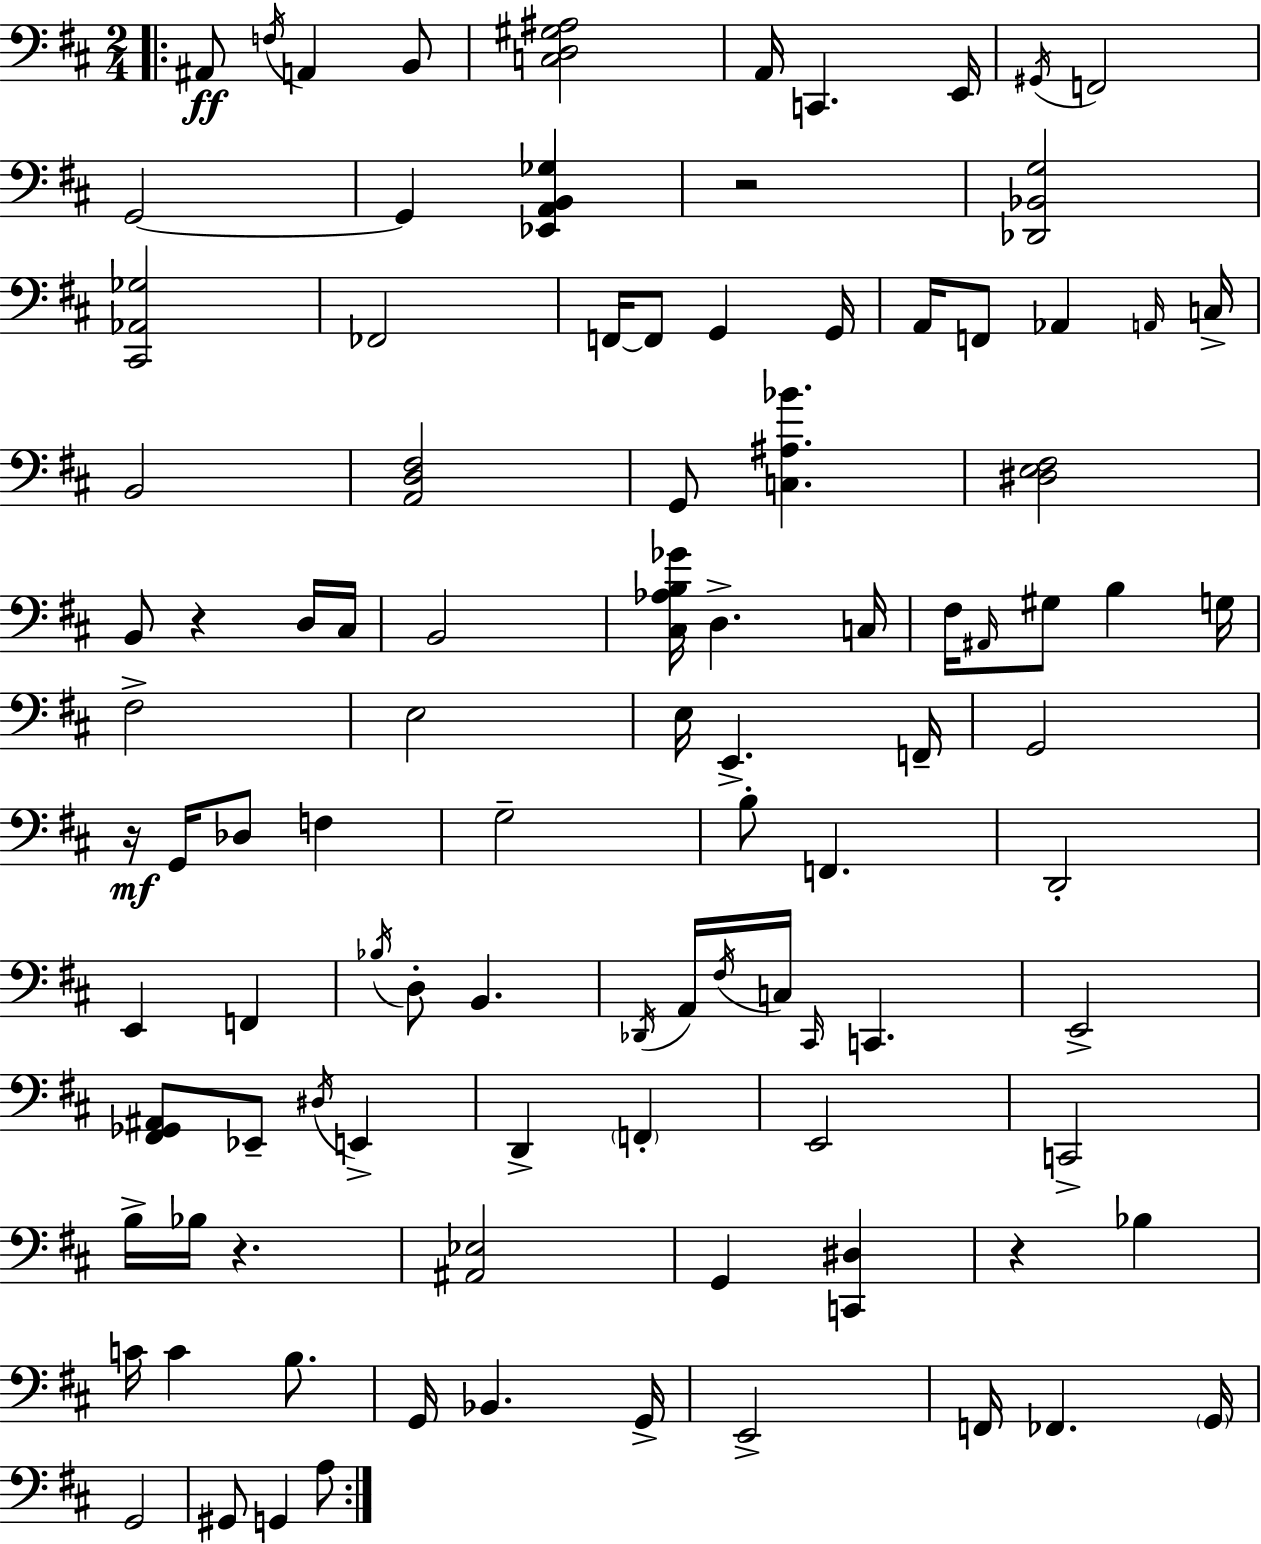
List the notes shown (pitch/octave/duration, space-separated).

A#2/e {F3/s} A2/q B2/e [C3,D3,G#3,A#3]/h A2/s C2/q. E2/s {G#2/s} F2/h G2/h G2/q [Eb2,A2,B2,Gb3]/q R/h [Db2,Bb2,G3]/h [C#2,Ab2,Gb3]/h Fb2/h F2/s F2/e G2/q G2/s A2/s F2/e Ab2/q {A2/s} C3/s B2/h [A2,D3,F#3]/h G2/e [C3,A#3,Bb4]/q. [D#3,E3,F#3]/h B2/e R/q D3/s C#3/s B2/h [C#3,Ab3,B3,Gb4]/s D3/q. C3/s F#3/s {A#2/s} G#3/e B3/q G3/s F#3/h E3/h E3/s E2/q. F2/s G2/h R/s G2/s Db3/e F3/q G3/h B3/e F2/q. D2/h E2/q F2/q {Bb3/s} D3/e B2/q. {Db2/s} A2/s {F#3/s} C3/s {C#2/s} C2/q. E2/h [F#2,Gb2,A#2]/e Eb2/e {D#3/s} E2/q D2/q F2/q E2/h C2/h B3/s Bb3/s R/q. [A#2,Eb3]/h G2/q [C2,D#3]/q R/q Bb3/q C4/s C4/q B3/e. G2/s Bb2/q. G2/s E2/h F2/s Fb2/q. G2/s G2/h G#2/e G2/q A3/e